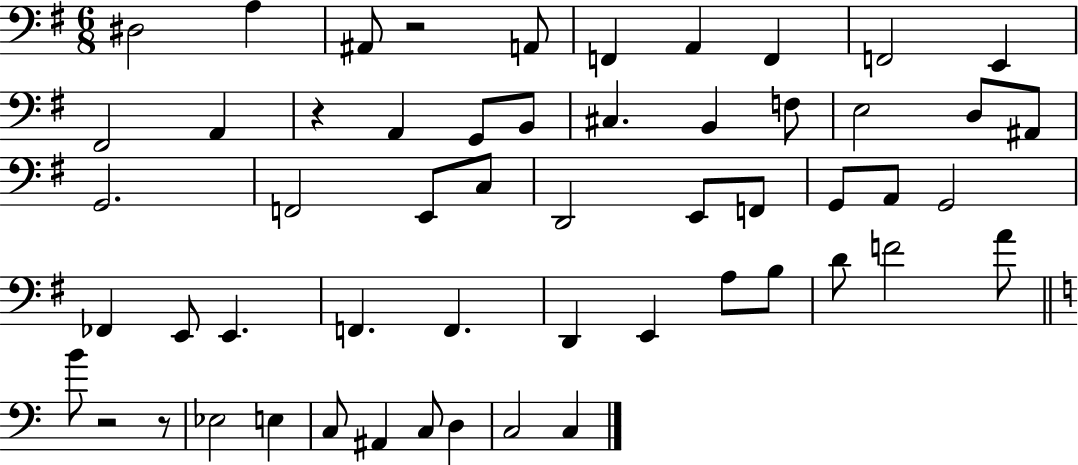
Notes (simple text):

D#3/h A3/q A#2/e R/h A2/e F2/q A2/q F2/q F2/h E2/q F#2/h A2/q R/q A2/q G2/e B2/e C#3/q. B2/q F3/e E3/h D3/e A#2/e G2/h. F2/h E2/e C3/e D2/h E2/e F2/e G2/e A2/e G2/h Fb2/q E2/e E2/q. F2/q. F2/q. D2/q E2/q A3/e B3/e D4/e F4/h A4/e B4/e R/h R/e Eb3/h E3/q C3/e A#2/q C3/e D3/q C3/h C3/q